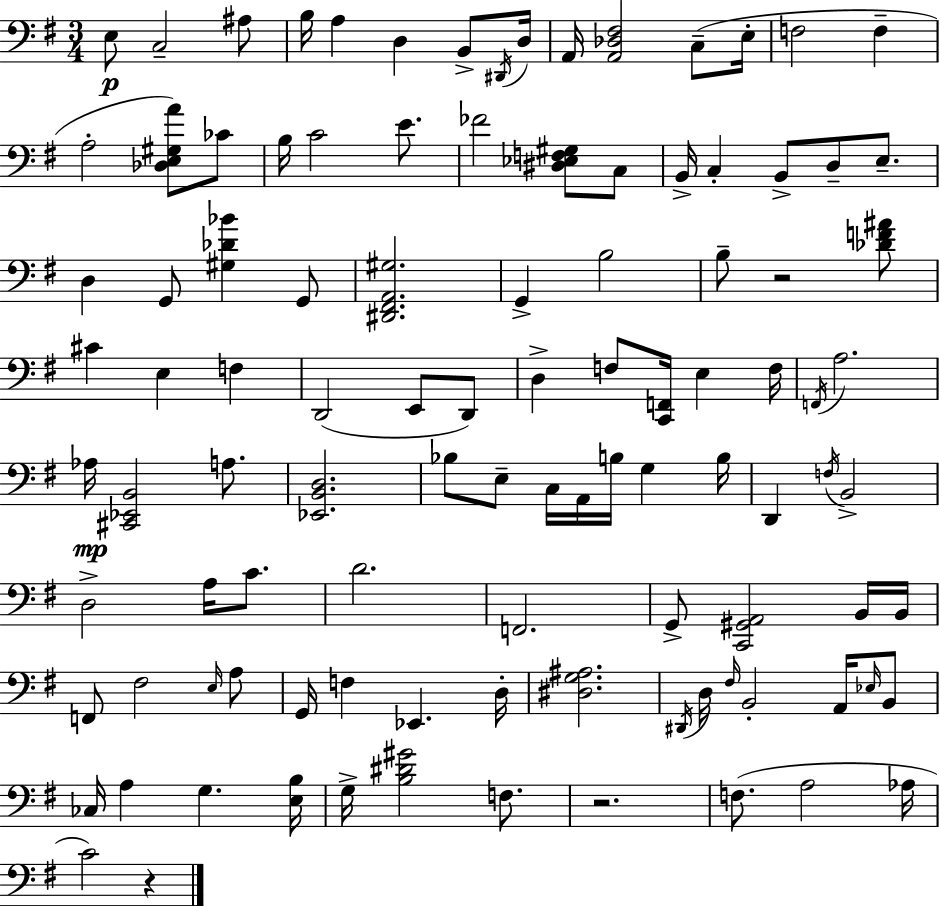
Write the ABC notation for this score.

X:1
T:
M:3/4
L:1/8
K:Em clef=bass
!p!E, !tenuto!C,4 ^A, | B,/2 A,2 D,2 !accent!B,, {/^D,,/2} =D,/2 | A,,/2 [A,,_D,F,]4 (!tenuto!C, .E,/2 | =F,4 !tenuto!=F,2 |
.A,4 [_D,E,^G,A]) _C | B,/2 C4 E3/2 | _F4 [^D,_E,=F,^G,] C, | !accent!B,,/2 .C,2 !accent!B,, !tenuto!D, !tenuto!E,3/2 |
D,2 G,, [^G,_D_B]2 =G,, | [^D,,F,,A,,^G,]6 | !accent!G,,2 B,4 | !tenuto!B, z4 [_D=F^A] |
^C2 E,2 =F,2 | (D,,4 E,, D,,) | !accent!D,2 =F, [C,,=F,,]/2 E,2 =F,/2 | {/=F,,/2} A,6 |
!mp!_A,/2 [^C,,_E,,B,,]4 =A,3/2 | [_E,,B,,D,]6 | _B, !tenuto!E, C,/2 A,,/2 =B,/2 G,2 =B,/2 | D,,2 {/=F,/2} !accent!B,,4 |
!accent!D,4 A,/2 C3/2 | D6 | =F,,6 | !accent!G,, [C,,^G,,A,,]4 B,,/2 B,,/2 |
=F,, ^F,4 {E,/2} A, | G,,/2 =F,2 _E,,3 .D,/2 | [^D,G,^A,]6 | {/^D,,/2} =D,/2 {F,/2} .B,,4 A,,/2 {_E,/2} B,, |
_C,/2 A,2 G,3 [E,B,]/2 | !accent!G,/2 [B,^D^G]4 =F,3/2 | z6 | (=F,3/2 A,4 _A,/2 |
C4) z2 |]